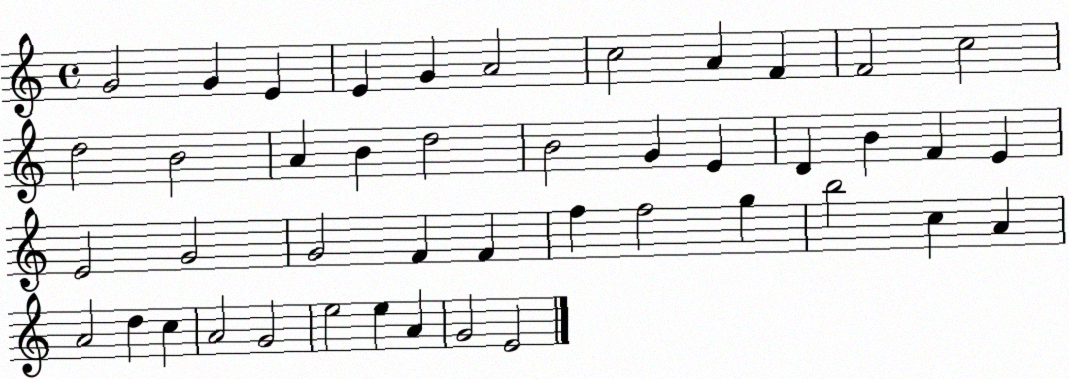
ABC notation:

X:1
T:
M:C
L:1/8
K:C
G4 G2 E2 | E2 G2 A4 | c4 A2 F2 | F4 c4 |
d4 B4 | A2 B2 d4 | B4 G2 E2 | D2 B2 F2 E2 |
E4 G4 | G4 F2 F2 | f2 f4 g2 | b4 c2 A2 |
A4 d2 c2 | A4 G4 | e4 e2 A2 | G4 E4 |]